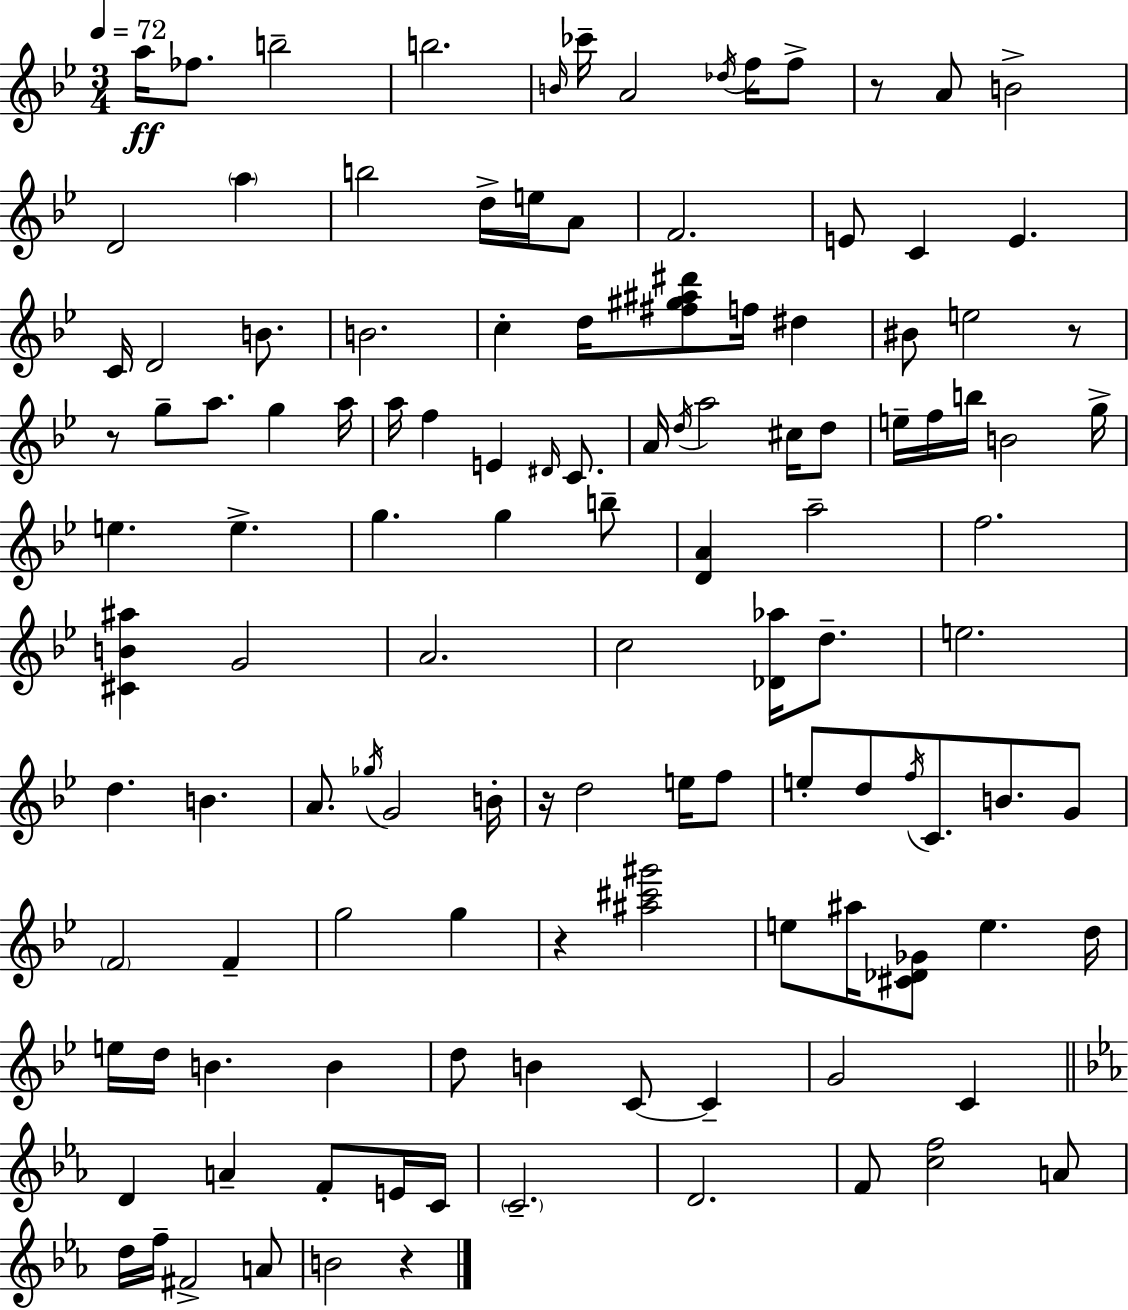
X:1
T:
M:3/4
L:1/8
Q:1/4=72
K:Gm
!ff!a/2 _f3/2 !tenuto!=b4 | =b6 | {=B/2} !tenuto!_c'/2 A4 {/_d/2} f/2 !accent!f | z A !accent!=B4 |
D4 a2 | =b4 !accent!d/2 =e/2 A | F6 | =E C2 =E3 |
C/2 D4 =B3/2 | =B6 | .c2 d/2 [^f^g^a^d'] =f/2 ^d2 | ^B =e4 z |
z !tenuto!g a3/2 g2 a/2 | a/2 f2 =E2 {^D/2} C3/2 | A/2 {/d/2} a4 ^c/2 d | !tenuto!=e/2 f/2 =b/2 =B4 !accent!g/2 |
=e3 !accent!=e3 | g3 g2 !tenuto!=b | [DA]2 !tenuto!a4 | f6 |
[^C=B^a]2 G4 | A6 | c4 [_D_a]/2 !tenuto!=d3/2 | =e6 |
d3 =B3 | A3/2 {/_g/2} =G4 .=B/2 | z/2 d4 =e/2 f | .=e d {/f/2} C3/2 =B3/2 G |
F4 !tenuto!F2 | g4 g2 | z2 [^a^c'^g']4 | =e ^a/2 [^C_D_G] =e3 =d/2 |
=e/2 d/2 =B3 =B2 | d =B2 C- !tenuto!C2 | G4 C2 ||
K:Eb
D2 !tenuto!=A2 .F =E/2 C/2 | !tenuto!C6 | D6 | F [cf]4 =A |
d/2 !tenuto!f/2 !accent!^F4 =A | =B4 z2 |]